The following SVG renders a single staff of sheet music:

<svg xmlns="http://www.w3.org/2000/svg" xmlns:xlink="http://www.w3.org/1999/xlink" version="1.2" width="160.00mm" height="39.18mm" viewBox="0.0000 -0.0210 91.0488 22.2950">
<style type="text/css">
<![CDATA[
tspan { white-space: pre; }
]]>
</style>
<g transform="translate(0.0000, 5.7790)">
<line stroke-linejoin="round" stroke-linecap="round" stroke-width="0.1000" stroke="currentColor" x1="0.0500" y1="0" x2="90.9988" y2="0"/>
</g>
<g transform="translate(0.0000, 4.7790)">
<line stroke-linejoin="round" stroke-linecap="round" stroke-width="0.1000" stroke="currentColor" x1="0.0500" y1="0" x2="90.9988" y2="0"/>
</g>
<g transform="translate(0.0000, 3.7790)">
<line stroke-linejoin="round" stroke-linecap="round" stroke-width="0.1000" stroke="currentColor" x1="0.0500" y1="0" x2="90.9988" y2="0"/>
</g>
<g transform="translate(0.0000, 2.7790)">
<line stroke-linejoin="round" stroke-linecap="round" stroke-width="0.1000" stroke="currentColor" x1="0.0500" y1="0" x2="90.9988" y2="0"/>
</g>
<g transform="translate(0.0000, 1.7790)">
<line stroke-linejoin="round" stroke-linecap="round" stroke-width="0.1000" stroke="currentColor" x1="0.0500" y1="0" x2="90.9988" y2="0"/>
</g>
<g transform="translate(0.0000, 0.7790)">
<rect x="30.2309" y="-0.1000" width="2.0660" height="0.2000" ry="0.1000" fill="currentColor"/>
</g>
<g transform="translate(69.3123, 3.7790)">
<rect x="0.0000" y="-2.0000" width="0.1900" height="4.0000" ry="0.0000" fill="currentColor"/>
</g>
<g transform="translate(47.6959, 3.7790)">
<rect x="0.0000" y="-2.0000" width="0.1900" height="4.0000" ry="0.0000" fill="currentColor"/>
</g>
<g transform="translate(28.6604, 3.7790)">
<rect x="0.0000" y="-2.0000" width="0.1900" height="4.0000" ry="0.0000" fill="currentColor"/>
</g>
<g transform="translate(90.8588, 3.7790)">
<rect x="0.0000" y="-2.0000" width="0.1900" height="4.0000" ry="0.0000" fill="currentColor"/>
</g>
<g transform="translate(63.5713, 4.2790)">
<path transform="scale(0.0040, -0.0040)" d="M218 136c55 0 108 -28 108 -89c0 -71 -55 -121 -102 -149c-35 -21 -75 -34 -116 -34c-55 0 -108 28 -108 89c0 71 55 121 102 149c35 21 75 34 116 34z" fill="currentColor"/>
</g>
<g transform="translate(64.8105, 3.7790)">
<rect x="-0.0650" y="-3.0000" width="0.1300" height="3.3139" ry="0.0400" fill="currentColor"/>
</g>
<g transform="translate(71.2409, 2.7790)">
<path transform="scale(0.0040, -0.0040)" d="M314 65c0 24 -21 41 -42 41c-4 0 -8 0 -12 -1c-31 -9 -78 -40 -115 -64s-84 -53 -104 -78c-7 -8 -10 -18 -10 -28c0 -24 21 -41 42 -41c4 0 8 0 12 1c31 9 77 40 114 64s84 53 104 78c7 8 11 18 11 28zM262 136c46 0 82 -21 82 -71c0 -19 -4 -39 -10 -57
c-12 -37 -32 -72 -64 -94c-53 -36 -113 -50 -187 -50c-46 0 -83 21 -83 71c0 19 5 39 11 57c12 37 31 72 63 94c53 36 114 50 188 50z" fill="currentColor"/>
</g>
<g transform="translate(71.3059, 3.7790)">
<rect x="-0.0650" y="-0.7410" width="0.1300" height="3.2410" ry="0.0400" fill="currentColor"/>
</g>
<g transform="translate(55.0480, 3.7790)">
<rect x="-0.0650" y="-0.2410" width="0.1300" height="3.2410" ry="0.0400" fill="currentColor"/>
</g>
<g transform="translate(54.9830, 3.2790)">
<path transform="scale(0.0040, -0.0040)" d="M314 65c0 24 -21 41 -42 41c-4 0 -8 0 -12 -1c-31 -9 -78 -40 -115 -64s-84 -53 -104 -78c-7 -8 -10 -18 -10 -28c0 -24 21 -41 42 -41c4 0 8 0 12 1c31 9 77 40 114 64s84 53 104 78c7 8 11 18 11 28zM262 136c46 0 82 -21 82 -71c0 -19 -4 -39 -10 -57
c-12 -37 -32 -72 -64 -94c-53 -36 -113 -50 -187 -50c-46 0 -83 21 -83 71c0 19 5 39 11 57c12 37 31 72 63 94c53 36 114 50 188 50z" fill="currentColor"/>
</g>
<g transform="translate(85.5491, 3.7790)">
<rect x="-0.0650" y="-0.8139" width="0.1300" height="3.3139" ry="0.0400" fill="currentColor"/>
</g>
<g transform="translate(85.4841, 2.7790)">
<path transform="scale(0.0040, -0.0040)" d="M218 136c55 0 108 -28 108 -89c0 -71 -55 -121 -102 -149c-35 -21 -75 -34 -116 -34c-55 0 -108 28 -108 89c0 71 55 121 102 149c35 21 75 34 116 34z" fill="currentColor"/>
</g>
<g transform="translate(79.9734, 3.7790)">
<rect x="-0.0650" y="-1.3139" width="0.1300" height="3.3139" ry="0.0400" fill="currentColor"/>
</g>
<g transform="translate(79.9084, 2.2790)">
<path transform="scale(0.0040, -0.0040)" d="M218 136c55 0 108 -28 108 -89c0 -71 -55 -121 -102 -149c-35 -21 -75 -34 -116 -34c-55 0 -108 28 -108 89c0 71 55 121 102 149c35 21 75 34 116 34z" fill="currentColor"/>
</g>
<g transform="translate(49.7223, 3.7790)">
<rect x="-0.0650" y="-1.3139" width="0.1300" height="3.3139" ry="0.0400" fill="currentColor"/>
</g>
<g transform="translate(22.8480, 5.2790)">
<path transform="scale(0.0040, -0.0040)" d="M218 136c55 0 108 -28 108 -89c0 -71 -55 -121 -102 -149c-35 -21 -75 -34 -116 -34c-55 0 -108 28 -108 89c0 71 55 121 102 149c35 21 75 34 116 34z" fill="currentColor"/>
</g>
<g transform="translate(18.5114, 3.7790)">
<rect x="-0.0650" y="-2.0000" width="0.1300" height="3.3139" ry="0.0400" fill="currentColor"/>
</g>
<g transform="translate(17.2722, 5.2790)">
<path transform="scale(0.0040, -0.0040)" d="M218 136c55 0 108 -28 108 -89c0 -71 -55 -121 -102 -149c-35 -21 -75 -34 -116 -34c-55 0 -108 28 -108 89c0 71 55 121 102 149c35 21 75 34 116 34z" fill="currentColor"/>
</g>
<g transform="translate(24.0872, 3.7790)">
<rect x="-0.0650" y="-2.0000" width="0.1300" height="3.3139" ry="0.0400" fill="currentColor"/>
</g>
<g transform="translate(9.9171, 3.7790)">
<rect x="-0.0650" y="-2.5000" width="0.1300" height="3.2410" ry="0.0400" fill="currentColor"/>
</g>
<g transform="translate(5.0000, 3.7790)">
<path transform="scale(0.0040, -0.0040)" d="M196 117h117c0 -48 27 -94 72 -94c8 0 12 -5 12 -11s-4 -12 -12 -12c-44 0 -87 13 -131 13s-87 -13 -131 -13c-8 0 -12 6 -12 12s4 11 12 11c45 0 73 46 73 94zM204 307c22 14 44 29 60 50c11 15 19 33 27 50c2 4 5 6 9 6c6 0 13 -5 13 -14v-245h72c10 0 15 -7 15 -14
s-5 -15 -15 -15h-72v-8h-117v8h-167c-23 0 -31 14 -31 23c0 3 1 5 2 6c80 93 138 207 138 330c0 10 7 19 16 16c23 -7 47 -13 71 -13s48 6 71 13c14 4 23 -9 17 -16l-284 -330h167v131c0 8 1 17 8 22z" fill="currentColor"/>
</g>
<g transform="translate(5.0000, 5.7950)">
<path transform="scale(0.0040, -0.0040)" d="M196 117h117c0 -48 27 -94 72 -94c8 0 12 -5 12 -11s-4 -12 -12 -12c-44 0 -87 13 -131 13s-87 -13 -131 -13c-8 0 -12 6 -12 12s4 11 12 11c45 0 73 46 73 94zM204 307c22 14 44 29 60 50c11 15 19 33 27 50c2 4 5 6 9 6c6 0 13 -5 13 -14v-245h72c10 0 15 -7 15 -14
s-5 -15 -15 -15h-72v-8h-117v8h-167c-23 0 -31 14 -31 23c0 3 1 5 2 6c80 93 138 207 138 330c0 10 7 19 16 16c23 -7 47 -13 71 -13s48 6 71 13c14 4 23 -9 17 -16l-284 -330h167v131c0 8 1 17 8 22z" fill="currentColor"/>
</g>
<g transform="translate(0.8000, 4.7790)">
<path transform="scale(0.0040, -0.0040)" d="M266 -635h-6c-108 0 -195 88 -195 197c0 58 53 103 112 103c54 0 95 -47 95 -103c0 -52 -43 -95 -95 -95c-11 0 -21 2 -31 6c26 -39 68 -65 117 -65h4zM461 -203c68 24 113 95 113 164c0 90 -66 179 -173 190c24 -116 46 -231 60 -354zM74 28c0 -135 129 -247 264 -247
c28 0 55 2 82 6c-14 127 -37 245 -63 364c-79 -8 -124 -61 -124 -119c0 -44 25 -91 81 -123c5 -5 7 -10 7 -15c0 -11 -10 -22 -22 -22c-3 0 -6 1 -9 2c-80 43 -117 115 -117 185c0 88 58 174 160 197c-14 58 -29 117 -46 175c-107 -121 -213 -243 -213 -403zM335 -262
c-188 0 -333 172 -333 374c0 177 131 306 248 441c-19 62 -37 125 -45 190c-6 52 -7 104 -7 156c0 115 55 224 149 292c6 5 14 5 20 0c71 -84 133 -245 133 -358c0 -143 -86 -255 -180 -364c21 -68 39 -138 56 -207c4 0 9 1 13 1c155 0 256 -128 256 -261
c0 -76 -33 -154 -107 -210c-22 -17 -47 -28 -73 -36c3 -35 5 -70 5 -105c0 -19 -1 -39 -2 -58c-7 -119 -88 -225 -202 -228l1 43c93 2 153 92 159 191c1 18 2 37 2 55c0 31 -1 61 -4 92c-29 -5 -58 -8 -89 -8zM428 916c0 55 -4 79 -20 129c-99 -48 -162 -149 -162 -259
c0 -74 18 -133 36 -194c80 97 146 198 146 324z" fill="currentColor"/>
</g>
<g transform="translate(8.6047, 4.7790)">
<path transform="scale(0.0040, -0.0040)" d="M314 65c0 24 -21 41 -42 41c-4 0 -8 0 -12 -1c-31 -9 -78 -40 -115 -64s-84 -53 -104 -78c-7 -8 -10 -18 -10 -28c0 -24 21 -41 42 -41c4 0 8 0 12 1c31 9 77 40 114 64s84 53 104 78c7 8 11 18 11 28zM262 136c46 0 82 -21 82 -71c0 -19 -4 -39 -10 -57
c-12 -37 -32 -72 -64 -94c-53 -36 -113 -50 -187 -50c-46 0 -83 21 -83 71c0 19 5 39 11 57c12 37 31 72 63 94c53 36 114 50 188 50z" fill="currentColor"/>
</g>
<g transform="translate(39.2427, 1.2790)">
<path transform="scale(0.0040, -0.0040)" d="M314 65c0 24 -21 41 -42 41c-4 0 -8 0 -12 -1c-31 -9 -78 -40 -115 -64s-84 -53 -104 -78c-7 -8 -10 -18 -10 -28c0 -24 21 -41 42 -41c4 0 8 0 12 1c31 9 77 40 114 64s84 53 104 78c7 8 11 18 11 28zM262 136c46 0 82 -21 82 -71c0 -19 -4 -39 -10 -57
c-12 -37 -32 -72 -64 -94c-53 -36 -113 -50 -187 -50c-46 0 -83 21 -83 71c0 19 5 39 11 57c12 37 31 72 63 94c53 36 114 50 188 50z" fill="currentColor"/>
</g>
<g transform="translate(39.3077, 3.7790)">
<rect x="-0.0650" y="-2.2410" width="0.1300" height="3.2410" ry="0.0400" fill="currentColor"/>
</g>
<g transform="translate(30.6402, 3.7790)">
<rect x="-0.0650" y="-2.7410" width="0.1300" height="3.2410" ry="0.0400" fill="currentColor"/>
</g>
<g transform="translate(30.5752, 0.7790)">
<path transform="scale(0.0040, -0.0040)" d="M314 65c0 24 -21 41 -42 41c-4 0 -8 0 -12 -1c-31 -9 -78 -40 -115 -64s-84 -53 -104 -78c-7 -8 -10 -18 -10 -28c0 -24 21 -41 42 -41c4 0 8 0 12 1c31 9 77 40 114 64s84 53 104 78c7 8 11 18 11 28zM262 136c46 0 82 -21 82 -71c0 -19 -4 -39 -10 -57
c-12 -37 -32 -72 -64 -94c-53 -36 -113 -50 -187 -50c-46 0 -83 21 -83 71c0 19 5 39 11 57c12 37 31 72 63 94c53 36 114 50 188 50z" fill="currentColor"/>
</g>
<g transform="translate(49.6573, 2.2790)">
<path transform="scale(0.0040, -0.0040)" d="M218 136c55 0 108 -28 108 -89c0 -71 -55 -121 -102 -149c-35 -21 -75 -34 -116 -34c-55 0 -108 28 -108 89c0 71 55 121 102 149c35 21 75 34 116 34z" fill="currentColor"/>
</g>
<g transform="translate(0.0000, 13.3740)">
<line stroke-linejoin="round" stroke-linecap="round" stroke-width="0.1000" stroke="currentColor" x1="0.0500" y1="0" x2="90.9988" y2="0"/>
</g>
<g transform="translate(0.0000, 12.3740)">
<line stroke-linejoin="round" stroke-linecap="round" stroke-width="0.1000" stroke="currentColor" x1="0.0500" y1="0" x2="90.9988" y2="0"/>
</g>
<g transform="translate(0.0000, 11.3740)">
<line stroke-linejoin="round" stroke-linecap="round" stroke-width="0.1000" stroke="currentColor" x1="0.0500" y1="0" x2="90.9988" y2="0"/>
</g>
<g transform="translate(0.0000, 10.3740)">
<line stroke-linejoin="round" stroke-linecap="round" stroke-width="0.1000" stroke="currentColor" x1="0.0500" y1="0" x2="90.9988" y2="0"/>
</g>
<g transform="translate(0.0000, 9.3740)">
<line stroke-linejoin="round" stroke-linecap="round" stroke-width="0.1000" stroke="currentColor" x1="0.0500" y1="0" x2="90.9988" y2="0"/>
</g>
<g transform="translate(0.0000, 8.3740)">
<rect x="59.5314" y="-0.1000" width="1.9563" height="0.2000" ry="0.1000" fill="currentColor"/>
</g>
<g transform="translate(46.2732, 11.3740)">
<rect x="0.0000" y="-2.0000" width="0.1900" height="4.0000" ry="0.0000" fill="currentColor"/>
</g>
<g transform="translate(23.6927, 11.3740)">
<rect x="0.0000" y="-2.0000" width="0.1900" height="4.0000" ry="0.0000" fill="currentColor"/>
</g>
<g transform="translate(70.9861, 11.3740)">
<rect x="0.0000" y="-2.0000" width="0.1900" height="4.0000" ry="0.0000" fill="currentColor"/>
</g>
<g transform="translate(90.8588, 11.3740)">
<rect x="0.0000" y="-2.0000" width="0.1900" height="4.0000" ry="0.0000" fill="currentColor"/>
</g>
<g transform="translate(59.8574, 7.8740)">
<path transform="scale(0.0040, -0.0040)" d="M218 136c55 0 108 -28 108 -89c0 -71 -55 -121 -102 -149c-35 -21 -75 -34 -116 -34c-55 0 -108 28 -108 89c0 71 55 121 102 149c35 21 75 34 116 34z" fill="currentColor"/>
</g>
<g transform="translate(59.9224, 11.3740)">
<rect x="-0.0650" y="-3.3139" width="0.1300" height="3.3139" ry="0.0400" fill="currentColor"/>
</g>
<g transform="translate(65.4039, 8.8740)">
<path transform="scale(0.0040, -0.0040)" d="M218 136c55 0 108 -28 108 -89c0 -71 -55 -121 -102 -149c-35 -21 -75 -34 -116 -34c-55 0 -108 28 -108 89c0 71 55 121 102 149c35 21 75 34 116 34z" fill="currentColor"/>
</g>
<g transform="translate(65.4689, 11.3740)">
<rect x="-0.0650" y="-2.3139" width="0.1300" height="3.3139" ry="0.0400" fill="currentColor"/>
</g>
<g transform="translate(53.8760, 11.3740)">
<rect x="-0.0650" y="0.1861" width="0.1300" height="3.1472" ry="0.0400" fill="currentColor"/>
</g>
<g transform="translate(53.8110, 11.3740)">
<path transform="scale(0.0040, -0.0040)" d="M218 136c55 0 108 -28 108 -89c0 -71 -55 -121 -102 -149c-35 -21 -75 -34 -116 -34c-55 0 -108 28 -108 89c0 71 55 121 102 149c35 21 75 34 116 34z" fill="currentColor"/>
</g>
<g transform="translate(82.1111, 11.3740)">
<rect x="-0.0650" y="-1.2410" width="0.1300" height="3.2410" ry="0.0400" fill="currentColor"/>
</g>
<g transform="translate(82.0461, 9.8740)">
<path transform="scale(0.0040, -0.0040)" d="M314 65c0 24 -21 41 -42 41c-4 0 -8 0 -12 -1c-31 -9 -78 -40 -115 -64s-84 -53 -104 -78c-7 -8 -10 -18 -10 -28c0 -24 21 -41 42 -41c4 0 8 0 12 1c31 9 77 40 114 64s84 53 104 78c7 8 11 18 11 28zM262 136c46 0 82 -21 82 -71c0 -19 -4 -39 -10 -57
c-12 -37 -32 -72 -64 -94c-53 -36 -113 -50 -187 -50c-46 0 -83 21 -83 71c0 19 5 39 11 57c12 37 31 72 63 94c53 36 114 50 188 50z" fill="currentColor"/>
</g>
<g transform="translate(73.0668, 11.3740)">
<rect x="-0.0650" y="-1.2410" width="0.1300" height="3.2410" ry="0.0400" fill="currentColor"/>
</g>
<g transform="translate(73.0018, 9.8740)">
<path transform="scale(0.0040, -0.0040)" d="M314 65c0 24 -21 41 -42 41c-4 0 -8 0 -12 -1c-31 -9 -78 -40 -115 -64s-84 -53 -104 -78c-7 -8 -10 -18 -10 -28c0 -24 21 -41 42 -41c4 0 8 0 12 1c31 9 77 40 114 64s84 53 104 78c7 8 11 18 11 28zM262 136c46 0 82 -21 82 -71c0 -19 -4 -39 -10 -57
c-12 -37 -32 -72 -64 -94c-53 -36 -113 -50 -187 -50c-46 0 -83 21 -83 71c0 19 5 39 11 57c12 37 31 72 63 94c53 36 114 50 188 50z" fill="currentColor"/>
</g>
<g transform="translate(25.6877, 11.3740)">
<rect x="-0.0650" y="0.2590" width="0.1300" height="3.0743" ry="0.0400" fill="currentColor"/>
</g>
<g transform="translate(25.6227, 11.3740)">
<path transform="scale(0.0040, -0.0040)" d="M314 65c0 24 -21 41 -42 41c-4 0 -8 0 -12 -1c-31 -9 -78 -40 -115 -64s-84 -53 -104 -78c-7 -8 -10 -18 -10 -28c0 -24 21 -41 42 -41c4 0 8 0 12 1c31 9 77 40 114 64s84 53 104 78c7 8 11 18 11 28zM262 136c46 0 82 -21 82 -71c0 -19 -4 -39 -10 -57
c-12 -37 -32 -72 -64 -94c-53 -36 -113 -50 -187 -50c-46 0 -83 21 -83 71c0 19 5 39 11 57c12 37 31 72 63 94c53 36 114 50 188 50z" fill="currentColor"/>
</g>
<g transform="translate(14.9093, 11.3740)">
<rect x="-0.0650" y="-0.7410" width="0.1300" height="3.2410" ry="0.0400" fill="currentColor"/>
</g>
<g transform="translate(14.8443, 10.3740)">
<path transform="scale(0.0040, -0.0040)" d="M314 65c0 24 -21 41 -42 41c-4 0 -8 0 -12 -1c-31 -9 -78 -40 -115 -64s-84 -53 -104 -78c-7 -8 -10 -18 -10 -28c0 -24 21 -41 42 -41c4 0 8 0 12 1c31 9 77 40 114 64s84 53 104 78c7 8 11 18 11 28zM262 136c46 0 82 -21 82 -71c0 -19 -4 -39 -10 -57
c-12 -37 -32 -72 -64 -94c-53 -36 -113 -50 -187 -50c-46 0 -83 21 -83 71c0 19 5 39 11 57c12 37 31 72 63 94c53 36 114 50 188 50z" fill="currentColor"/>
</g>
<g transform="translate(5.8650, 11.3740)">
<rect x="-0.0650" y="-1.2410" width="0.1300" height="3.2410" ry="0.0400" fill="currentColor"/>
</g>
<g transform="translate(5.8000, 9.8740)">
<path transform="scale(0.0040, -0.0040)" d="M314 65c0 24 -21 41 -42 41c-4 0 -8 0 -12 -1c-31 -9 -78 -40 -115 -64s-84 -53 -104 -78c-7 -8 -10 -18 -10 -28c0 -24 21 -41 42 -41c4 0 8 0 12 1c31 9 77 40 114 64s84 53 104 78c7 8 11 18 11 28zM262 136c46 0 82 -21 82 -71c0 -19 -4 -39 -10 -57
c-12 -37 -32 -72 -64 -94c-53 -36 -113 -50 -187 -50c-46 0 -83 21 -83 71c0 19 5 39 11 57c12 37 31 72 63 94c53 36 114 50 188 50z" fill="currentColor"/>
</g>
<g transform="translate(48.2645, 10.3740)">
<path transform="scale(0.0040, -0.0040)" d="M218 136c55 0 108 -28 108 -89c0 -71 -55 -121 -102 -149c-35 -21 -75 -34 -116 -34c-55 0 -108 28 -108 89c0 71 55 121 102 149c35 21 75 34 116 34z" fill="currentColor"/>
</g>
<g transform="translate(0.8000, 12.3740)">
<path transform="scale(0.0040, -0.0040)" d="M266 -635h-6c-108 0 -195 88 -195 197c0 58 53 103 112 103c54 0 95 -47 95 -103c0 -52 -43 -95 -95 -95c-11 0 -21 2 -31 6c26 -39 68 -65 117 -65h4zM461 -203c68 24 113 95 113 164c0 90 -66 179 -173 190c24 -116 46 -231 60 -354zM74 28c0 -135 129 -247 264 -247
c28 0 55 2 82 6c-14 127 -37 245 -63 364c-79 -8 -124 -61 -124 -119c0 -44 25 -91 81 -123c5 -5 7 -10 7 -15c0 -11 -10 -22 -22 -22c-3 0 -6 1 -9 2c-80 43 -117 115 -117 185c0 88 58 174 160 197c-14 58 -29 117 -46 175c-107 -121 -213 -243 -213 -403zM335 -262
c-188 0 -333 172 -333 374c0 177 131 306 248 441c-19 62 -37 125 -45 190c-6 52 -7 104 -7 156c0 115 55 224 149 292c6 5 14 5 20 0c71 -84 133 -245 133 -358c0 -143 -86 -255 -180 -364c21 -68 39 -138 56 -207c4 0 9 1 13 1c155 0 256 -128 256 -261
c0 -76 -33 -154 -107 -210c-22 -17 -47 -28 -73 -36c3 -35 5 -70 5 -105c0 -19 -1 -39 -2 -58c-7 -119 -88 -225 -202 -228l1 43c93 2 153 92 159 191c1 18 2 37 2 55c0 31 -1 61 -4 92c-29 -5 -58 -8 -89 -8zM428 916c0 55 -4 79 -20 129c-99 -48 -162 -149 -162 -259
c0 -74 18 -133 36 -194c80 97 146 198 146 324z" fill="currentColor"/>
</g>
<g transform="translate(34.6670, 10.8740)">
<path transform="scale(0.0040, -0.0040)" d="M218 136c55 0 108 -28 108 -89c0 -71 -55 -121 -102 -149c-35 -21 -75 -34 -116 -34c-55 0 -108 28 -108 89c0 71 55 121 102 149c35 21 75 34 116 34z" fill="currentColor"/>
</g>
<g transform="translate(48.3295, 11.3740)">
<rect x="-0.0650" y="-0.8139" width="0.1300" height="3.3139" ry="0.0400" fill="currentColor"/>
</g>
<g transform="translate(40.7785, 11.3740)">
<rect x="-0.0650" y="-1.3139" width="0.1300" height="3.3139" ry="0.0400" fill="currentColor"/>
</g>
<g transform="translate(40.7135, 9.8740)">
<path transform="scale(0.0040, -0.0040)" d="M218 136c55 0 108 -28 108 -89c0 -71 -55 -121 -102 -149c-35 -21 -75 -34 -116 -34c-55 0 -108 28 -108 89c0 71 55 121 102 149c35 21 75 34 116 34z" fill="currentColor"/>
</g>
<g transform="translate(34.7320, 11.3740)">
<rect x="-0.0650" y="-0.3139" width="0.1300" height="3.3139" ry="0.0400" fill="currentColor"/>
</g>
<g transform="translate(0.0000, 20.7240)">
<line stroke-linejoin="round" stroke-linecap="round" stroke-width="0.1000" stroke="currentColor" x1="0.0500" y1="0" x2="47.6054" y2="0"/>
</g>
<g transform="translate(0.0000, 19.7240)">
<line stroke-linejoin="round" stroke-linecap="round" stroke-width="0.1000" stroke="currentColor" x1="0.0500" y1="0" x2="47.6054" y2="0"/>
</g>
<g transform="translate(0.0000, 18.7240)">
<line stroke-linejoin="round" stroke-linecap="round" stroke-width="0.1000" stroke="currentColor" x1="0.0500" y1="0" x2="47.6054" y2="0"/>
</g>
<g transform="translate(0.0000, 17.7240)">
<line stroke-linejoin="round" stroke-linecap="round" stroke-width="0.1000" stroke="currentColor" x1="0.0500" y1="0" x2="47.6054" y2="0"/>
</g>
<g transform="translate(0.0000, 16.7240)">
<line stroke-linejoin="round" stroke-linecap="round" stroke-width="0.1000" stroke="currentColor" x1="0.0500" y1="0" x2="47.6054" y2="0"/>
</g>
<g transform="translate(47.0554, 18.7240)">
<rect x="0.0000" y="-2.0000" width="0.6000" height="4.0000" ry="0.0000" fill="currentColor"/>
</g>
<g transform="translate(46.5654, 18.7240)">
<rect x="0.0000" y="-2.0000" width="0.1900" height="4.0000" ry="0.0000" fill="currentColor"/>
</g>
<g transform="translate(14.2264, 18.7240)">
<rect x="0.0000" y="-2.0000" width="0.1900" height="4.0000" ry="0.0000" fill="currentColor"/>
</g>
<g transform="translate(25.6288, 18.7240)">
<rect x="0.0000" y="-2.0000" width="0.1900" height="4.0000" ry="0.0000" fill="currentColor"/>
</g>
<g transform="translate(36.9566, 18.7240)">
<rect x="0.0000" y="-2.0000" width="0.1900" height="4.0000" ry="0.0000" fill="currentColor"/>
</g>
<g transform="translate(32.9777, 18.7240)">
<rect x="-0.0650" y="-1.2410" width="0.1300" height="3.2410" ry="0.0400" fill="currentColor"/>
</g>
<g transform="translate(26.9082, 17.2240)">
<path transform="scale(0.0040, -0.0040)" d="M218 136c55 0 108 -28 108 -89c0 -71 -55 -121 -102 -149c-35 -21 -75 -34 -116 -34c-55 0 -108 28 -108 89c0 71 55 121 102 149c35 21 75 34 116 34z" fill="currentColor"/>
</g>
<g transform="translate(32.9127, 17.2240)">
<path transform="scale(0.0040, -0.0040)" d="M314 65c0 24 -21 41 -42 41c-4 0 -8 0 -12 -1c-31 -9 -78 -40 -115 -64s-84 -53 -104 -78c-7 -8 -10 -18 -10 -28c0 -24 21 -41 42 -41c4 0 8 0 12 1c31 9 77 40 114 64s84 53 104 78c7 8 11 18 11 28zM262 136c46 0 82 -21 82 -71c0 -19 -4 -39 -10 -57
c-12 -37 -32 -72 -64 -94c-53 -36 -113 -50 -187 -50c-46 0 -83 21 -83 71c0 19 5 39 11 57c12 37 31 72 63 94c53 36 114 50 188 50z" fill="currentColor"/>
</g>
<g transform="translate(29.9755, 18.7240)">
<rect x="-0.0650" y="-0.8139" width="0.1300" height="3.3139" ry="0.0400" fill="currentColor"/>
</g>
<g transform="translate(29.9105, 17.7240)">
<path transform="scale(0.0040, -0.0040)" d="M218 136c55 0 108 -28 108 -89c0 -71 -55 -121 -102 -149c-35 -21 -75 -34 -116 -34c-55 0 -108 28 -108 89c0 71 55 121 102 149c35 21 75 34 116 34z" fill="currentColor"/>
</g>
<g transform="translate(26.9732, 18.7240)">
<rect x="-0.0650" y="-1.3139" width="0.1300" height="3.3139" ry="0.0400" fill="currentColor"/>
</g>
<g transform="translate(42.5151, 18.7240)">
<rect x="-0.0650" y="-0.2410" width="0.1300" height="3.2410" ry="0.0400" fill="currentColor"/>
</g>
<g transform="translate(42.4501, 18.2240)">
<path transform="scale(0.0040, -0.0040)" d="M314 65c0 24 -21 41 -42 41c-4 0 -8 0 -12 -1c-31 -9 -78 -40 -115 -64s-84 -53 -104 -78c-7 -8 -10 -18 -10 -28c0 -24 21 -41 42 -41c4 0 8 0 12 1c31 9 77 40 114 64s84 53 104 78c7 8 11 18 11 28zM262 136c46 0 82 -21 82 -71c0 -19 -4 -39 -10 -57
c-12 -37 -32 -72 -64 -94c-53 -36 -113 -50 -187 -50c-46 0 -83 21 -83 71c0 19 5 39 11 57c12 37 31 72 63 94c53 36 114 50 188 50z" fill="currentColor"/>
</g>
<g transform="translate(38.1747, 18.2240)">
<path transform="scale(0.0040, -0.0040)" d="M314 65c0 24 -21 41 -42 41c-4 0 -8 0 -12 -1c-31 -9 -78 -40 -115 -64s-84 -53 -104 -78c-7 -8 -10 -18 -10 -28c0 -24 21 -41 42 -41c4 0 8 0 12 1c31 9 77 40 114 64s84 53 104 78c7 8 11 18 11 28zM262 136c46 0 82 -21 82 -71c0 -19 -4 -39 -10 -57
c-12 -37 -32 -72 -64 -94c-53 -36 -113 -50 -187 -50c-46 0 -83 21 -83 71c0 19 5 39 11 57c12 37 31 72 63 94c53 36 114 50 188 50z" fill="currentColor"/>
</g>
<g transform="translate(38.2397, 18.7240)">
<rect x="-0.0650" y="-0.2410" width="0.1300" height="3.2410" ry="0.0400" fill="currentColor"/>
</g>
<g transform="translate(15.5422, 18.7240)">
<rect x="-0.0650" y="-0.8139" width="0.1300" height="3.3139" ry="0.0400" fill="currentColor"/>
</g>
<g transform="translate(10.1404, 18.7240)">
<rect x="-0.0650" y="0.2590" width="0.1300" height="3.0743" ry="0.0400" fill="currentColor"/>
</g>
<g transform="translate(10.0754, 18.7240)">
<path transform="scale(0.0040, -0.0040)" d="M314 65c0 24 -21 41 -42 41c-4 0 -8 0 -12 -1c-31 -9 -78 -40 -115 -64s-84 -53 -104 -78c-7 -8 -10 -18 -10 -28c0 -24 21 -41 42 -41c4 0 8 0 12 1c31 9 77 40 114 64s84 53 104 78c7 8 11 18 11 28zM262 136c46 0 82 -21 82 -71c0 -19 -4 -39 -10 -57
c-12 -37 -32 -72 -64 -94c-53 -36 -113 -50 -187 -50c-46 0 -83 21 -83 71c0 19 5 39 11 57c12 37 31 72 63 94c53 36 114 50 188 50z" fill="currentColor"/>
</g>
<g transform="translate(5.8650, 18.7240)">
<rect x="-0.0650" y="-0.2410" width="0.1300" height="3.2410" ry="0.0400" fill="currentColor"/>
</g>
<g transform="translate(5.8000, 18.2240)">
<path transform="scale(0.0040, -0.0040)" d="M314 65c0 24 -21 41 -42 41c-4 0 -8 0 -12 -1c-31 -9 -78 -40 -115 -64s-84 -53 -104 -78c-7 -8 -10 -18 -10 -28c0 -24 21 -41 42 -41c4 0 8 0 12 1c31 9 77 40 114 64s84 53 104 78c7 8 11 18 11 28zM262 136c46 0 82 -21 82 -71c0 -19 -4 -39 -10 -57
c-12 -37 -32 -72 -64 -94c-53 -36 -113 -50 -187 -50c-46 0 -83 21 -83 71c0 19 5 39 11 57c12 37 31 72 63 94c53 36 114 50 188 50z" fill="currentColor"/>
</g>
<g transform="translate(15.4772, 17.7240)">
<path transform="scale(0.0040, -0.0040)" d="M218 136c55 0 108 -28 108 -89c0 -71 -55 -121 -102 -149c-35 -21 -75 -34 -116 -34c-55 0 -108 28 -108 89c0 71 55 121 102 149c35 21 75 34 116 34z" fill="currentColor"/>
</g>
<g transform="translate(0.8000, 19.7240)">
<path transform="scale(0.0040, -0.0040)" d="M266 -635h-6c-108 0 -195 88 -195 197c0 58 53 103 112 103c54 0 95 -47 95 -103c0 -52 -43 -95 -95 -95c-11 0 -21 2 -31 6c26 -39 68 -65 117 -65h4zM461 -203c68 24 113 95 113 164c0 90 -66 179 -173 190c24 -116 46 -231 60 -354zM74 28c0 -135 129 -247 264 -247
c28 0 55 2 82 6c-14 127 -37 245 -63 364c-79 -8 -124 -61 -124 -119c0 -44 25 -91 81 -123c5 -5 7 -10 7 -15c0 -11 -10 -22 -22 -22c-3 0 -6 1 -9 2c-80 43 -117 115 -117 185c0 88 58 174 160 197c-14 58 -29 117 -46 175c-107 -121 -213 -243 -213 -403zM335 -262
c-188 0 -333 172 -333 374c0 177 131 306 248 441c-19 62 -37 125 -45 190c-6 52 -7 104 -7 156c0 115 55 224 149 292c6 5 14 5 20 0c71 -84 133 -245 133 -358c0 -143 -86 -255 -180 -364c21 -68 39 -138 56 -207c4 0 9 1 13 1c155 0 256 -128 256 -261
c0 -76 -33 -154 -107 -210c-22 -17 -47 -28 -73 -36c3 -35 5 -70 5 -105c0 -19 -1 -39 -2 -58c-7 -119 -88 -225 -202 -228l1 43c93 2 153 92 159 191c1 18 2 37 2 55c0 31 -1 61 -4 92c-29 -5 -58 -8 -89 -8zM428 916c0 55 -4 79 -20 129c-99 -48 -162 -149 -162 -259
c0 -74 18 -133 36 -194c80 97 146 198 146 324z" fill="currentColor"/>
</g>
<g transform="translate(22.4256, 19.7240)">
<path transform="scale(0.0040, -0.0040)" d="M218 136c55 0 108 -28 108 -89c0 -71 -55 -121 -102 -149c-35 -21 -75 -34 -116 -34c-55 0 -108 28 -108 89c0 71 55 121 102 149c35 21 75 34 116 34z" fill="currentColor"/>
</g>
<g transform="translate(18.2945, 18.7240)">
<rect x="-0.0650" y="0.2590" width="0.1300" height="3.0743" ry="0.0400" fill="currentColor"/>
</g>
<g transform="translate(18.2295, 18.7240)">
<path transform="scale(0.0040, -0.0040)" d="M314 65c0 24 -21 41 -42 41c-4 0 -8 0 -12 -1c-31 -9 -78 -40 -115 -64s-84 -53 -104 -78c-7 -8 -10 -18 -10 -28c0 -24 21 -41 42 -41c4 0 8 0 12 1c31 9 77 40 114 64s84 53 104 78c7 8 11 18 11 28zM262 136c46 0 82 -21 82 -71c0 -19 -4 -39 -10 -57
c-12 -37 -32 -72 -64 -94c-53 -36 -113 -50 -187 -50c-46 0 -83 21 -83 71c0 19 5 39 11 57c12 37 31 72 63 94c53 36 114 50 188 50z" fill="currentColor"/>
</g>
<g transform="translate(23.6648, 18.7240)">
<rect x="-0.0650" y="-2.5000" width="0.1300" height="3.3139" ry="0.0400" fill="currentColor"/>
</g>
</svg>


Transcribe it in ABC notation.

X:1
T:
M:4/4
L:1/8
K:C
G4 F2 F2 | a4 g4 | e2 c4 A2 | d4 e2 d2 |
e4 d4 | B4 c2 e2 | d2 B2 b2 g2 | e4 e4 |
c4 B4 | d2 B4 G2 | e2 d2 e4 | c4 c4 |]